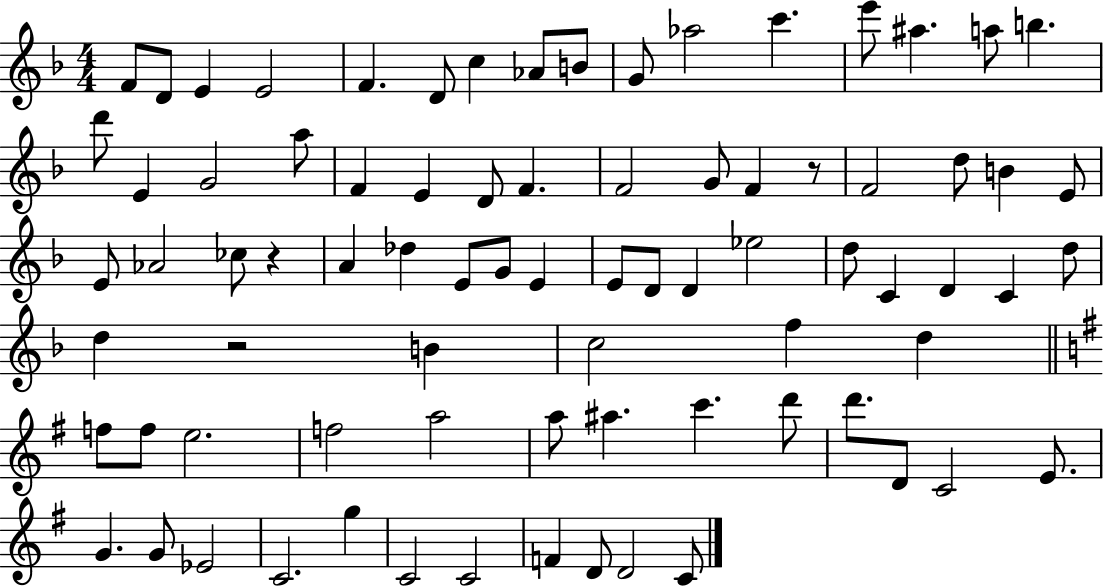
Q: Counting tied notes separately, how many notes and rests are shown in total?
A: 80